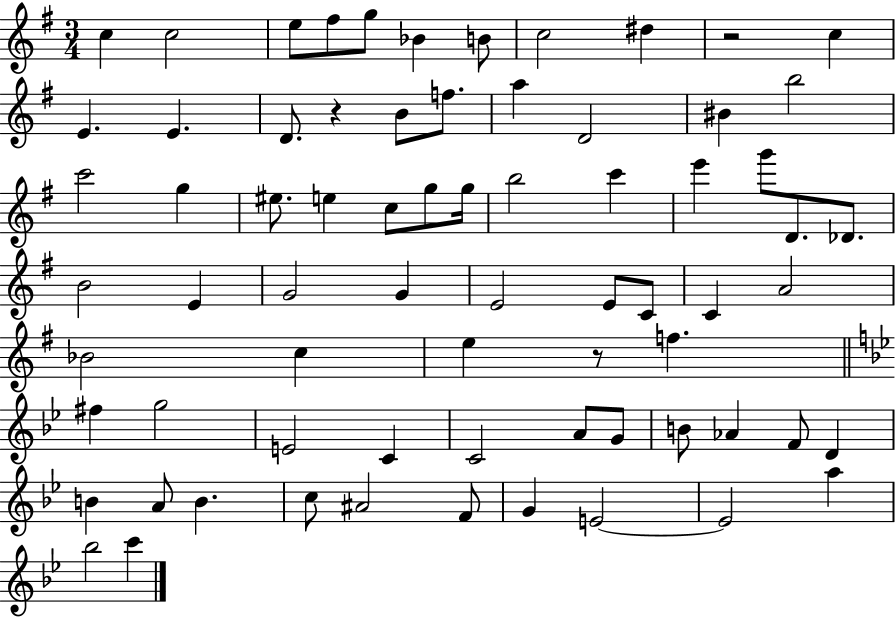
X:1
T:
M:3/4
L:1/8
K:G
c2 c4 | e f g _B2 =B | c4 ^d2 | z4 c2 |
E3 E3 | D3/2 z2 B =f3/2 | a2 D4 | ^B2 =b4 |
c'4 g2 | ^e3/2 =e2 c g g/2 | b4 c'2 | e'2 g' D3/2 _D3/2 |
B4 E2 | G4 G2 | E4 E C | C2 A4 |
_B4 c2 | e2 z =f3 ||
K:Bb
^f2 g4 | =E4 C2 | C4 A G | =B _A2 F D2 |
=B2 A =B3 | c ^A4 F | G2 =E4- | =E4 a2 |
b4 c'2 |]